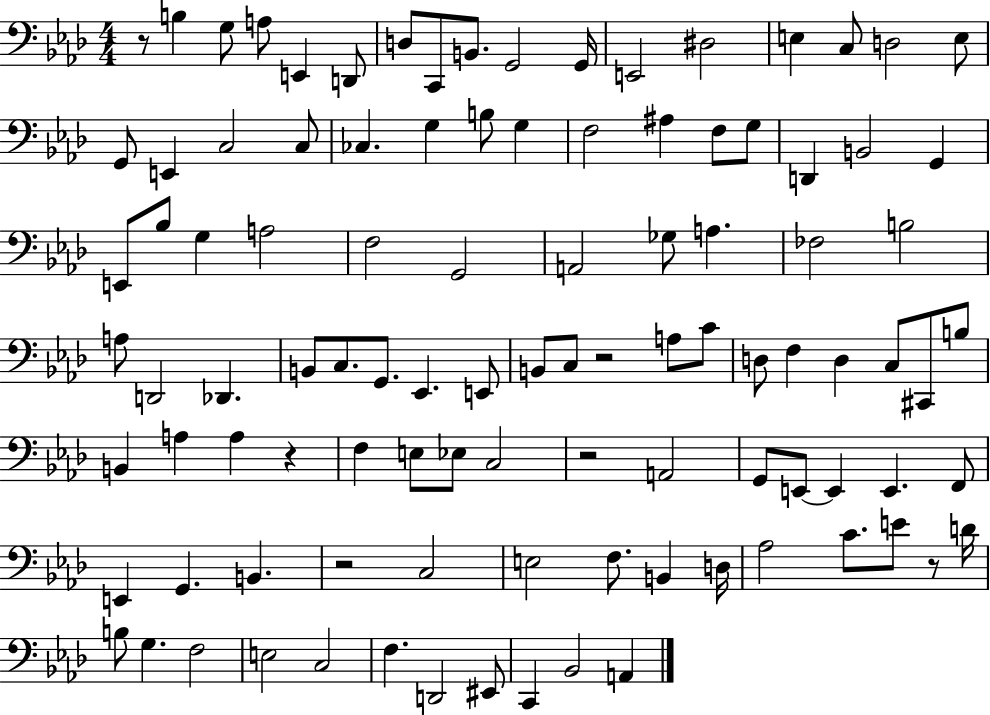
X:1
T:
M:4/4
L:1/8
K:Ab clef=bass
z =B,2 G, =A, =E,,2 =D,, | =D, C,, =B,,3/2 G,,4 G,,/2 | =E,,4 ^D,4 | =E,2 C, =D,4 =E, |
G,, =E,,2 C,4 C, | _C,3 G,2 =B, G,2 | F,4 ^A,2 F, G, | =D,,2 =B,,4 G,,2 |
=E,, B, G,2 =A,4 | F,4 G,,4 | =A,,4 _G, =A,3 | _F,4 =B,4 |
=A, =D,,4 _D,,3 | =B,, C,3/2 G,,3/2 E,,3 =E,, | =B,, C, z4 =A, C | =D, F,2 =D,2 C, ^C,, =B, |
=B,,2 =A,2 =A,2 z2 | F,2 =E, _E, C,4 | z4 =A,,4 | G,, =E,,- =E,,2 =E,,3 F,, |
=E,,2 G,,3 =B,,3 | z4 C,4 | =E,4 F,3/2 =B,,2 =D,/2 | A,4 C3/2 =E z =D/2 |
=B, G,3 F,4 | =E,4 C,4 | F,3 =D,,4 ^E,, | C,,2 B,,4 =A,,2 |]